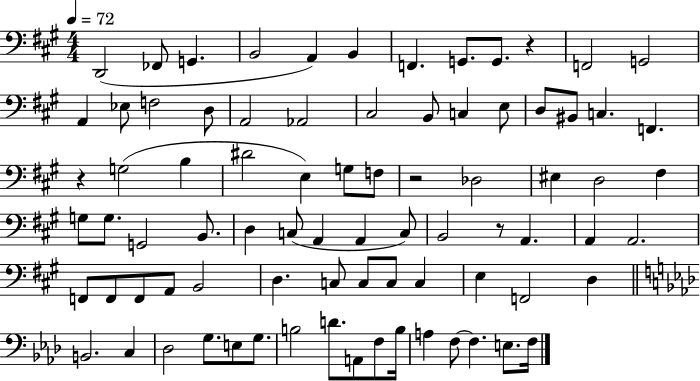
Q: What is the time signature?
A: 4/4